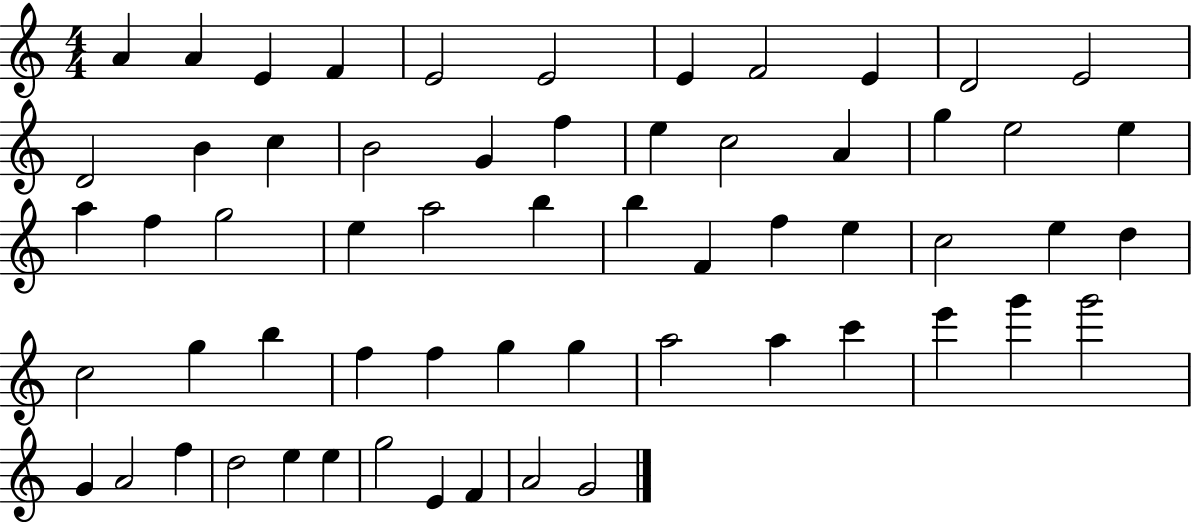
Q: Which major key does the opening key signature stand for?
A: C major